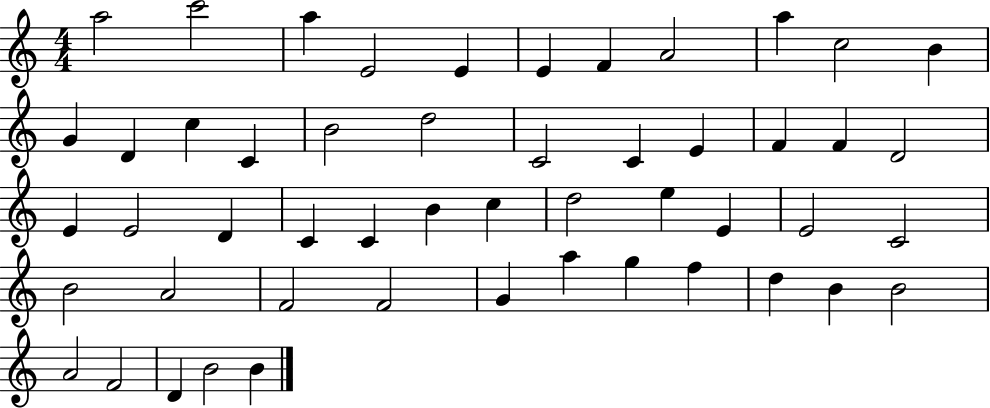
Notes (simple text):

A5/h C6/h A5/q E4/h E4/q E4/q F4/q A4/h A5/q C5/h B4/q G4/q D4/q C5/q C4/q B4/h D5/h C4/h C4/q E4/q F4/q F4/q D4/h E4/q E4/h D4/q C4/q C4/q B4/q C5/q D5/h E5/q E4/q E4/h C4/h B4/h A4/h F4/h F4/h G4/q A5/q G5/q F5/q D5/q B4/q B4/h A4/h F4/h D4/q B4/h B4/q